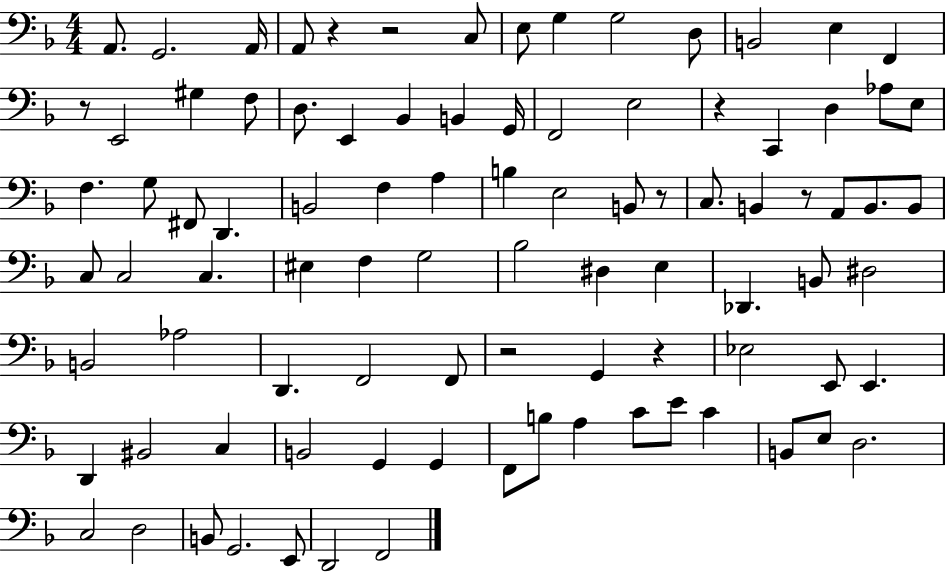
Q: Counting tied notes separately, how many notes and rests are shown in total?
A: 92